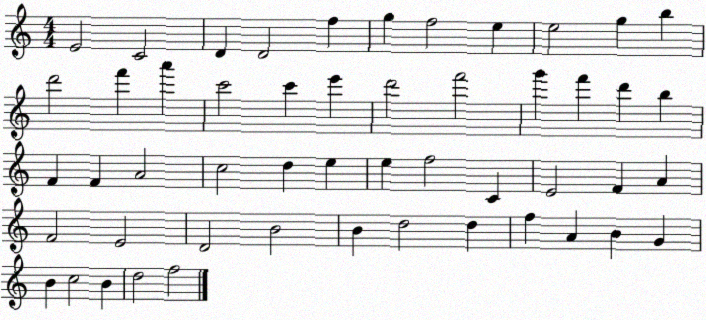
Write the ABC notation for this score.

X:1
T:
M:4/4
L:1/8
K:C
E4 C4 | D2 D4 f2 | g2 f4 e2 | e4 g2 b2 |
d'4 f'2 a'2 | c'4 c'2 e'2 | d'4 f'4 | g'2 f'2 d'2 b2 |
F2 F2 A4 | c4 d2 e2 | e2 f4 C2 | E4 F2 A2 |
F4 E4 | D4 B4 | B2 d4 d2 | f2 A2 B2 G2 |
B2 c4 B2 | d4 f4 |]